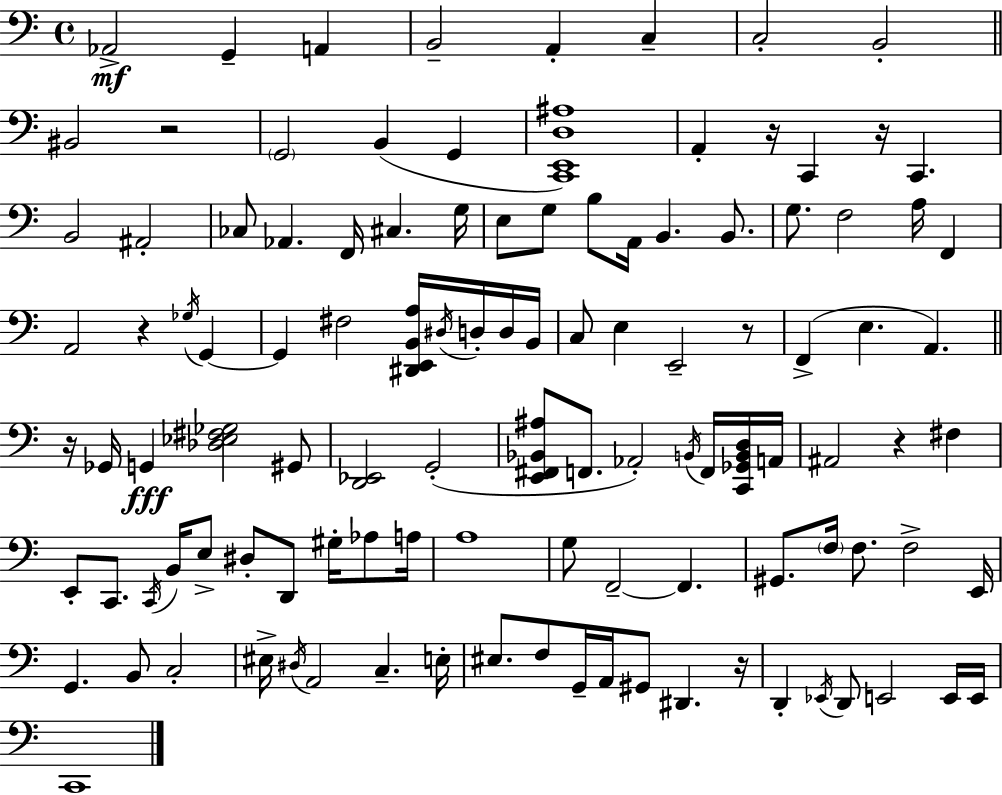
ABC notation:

X:1
T:
M:C
L:1/8
K:Am clef=bass
!mf!!accent!_A,,4 !tenuto!G,,2 =A,,2 | !tenuto!B,,4 .A,,2 !tenuto!C,2 | .C,4 .B,,4 ||
K:C clef=bass
^B,,4 z4 | G,,4 (B,,2 G,,2 | [C,,E,,D,^A,]8) | .A,,2 z/2 C,,2 z/2 C,,3 |
B,,4 .^A,,4 | _C, _A,,3 F,,/2 ^C,3 G,/2 | E, G, B, A,,/2 B,,3 B,,3/2 | G,3/2 F,4 A,/2 F,,2 |
A,,4 z2 {/_G,/2} =G,,2- | G,,2 ^F,4 [^D,,E,,B,,A,]/2 {/^D,/2} .=D,/2 =D,/2 B,,/2 | C, E,2 !tenuto!E,,4 z | (!accent!F,,2 E,3 A,,3) ||
K:C clef=bass
z/2 _G,,/2 !fff!=G,,2 [_D,_E,^F,_G,]4 ^G,, | [D,,_E,,]4 (.G,,4 | [E,,^F,,_B,,^A,] =F,,3/2 ._A,,4) {/=B,,/2} =F,,/2 [C,,_G,,=B,,D,]/2 =A,,/2 | ^A,,4 z2 ^F,2 |
.E,, C,,3/2 {/C,,/2} B,,/2 !accent!E, .^D, =D,, .^G,/2 _A, =A,/2 | A,8 | G, !tenuto!F,,4- F,,3 | ^G,,3/2 F,/2 F,3/2 !accent!F,4 E,,/2 |
G,,3 B,, .C,4 | !accent!^E,/2 {/^D,/2} A,,4 !tenuto!C,3 .=E,/2 | ^E,3/2 F, !tenuto!G,,/2 A,,/2 ^G,, ^D,,3 z/2 | .D,,2 {/_E,,/2} D,, =E,,4 =E,,/2 =E,,/2 |
C,,8 |]